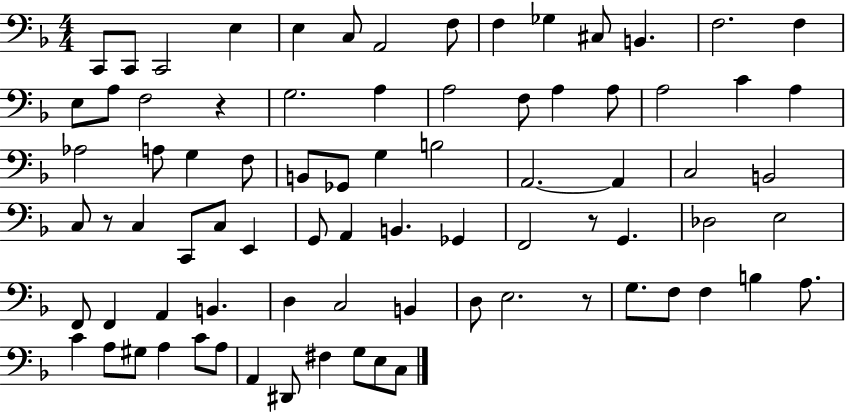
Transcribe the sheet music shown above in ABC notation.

X:1
T:
M:4/4
L:1/8
K:F clef=bass
C,, C,, C,,4 E,2 | E,2 C, A,,4 F, | F,2 _G,2 ^C, =B,,3 | F,6 F,2 |
E, A, F,4 z2 | G,6 A,2 | A,4 F, A,2 A, | A,4 C2 A,2 |
_A,4 =A, G,2 F, | =B,, _G,, =G,2 =B,4 | A,,6- A,,2 | C,4 =B,,4 |
C, z C,2 C,, C, E,,2 | G,, A,,2 =B,,3 _G,,2 | F,,4 z G,,3 | _D,4 E,4 |
F,, F,,2 A,,2 =B,,3 | D,2 C,4 =B,,2 | D, E,6 z | G,3/2 F, F,2 =B,2 A,3/2 |
C2 A, ^G, A,2 C A, | A,,2 ^D,, ^F,2 G, E, C, |]